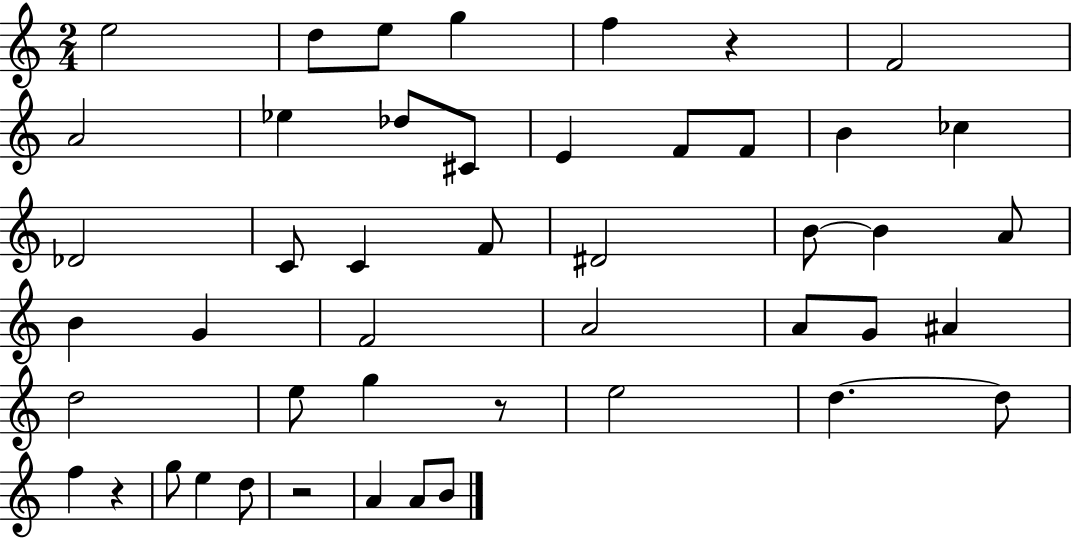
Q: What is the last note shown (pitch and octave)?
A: B4